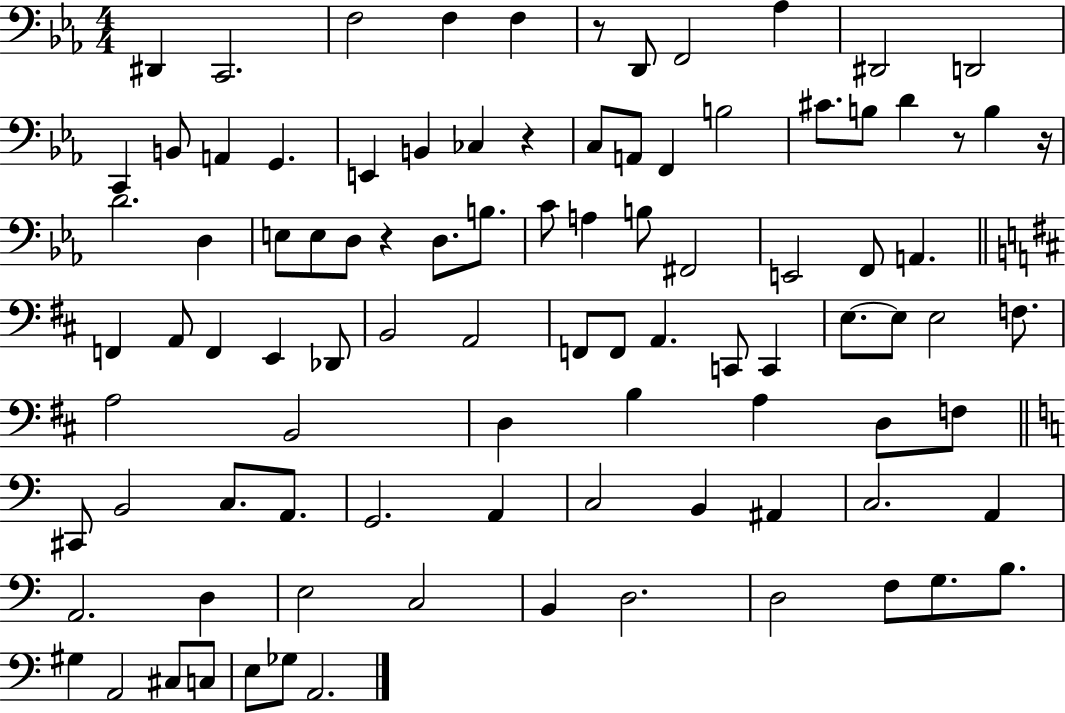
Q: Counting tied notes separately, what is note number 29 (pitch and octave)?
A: E3